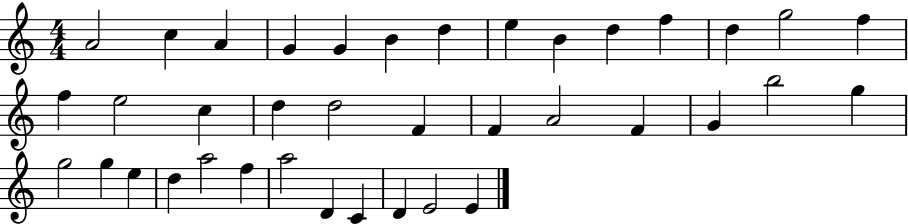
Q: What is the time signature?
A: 4/4